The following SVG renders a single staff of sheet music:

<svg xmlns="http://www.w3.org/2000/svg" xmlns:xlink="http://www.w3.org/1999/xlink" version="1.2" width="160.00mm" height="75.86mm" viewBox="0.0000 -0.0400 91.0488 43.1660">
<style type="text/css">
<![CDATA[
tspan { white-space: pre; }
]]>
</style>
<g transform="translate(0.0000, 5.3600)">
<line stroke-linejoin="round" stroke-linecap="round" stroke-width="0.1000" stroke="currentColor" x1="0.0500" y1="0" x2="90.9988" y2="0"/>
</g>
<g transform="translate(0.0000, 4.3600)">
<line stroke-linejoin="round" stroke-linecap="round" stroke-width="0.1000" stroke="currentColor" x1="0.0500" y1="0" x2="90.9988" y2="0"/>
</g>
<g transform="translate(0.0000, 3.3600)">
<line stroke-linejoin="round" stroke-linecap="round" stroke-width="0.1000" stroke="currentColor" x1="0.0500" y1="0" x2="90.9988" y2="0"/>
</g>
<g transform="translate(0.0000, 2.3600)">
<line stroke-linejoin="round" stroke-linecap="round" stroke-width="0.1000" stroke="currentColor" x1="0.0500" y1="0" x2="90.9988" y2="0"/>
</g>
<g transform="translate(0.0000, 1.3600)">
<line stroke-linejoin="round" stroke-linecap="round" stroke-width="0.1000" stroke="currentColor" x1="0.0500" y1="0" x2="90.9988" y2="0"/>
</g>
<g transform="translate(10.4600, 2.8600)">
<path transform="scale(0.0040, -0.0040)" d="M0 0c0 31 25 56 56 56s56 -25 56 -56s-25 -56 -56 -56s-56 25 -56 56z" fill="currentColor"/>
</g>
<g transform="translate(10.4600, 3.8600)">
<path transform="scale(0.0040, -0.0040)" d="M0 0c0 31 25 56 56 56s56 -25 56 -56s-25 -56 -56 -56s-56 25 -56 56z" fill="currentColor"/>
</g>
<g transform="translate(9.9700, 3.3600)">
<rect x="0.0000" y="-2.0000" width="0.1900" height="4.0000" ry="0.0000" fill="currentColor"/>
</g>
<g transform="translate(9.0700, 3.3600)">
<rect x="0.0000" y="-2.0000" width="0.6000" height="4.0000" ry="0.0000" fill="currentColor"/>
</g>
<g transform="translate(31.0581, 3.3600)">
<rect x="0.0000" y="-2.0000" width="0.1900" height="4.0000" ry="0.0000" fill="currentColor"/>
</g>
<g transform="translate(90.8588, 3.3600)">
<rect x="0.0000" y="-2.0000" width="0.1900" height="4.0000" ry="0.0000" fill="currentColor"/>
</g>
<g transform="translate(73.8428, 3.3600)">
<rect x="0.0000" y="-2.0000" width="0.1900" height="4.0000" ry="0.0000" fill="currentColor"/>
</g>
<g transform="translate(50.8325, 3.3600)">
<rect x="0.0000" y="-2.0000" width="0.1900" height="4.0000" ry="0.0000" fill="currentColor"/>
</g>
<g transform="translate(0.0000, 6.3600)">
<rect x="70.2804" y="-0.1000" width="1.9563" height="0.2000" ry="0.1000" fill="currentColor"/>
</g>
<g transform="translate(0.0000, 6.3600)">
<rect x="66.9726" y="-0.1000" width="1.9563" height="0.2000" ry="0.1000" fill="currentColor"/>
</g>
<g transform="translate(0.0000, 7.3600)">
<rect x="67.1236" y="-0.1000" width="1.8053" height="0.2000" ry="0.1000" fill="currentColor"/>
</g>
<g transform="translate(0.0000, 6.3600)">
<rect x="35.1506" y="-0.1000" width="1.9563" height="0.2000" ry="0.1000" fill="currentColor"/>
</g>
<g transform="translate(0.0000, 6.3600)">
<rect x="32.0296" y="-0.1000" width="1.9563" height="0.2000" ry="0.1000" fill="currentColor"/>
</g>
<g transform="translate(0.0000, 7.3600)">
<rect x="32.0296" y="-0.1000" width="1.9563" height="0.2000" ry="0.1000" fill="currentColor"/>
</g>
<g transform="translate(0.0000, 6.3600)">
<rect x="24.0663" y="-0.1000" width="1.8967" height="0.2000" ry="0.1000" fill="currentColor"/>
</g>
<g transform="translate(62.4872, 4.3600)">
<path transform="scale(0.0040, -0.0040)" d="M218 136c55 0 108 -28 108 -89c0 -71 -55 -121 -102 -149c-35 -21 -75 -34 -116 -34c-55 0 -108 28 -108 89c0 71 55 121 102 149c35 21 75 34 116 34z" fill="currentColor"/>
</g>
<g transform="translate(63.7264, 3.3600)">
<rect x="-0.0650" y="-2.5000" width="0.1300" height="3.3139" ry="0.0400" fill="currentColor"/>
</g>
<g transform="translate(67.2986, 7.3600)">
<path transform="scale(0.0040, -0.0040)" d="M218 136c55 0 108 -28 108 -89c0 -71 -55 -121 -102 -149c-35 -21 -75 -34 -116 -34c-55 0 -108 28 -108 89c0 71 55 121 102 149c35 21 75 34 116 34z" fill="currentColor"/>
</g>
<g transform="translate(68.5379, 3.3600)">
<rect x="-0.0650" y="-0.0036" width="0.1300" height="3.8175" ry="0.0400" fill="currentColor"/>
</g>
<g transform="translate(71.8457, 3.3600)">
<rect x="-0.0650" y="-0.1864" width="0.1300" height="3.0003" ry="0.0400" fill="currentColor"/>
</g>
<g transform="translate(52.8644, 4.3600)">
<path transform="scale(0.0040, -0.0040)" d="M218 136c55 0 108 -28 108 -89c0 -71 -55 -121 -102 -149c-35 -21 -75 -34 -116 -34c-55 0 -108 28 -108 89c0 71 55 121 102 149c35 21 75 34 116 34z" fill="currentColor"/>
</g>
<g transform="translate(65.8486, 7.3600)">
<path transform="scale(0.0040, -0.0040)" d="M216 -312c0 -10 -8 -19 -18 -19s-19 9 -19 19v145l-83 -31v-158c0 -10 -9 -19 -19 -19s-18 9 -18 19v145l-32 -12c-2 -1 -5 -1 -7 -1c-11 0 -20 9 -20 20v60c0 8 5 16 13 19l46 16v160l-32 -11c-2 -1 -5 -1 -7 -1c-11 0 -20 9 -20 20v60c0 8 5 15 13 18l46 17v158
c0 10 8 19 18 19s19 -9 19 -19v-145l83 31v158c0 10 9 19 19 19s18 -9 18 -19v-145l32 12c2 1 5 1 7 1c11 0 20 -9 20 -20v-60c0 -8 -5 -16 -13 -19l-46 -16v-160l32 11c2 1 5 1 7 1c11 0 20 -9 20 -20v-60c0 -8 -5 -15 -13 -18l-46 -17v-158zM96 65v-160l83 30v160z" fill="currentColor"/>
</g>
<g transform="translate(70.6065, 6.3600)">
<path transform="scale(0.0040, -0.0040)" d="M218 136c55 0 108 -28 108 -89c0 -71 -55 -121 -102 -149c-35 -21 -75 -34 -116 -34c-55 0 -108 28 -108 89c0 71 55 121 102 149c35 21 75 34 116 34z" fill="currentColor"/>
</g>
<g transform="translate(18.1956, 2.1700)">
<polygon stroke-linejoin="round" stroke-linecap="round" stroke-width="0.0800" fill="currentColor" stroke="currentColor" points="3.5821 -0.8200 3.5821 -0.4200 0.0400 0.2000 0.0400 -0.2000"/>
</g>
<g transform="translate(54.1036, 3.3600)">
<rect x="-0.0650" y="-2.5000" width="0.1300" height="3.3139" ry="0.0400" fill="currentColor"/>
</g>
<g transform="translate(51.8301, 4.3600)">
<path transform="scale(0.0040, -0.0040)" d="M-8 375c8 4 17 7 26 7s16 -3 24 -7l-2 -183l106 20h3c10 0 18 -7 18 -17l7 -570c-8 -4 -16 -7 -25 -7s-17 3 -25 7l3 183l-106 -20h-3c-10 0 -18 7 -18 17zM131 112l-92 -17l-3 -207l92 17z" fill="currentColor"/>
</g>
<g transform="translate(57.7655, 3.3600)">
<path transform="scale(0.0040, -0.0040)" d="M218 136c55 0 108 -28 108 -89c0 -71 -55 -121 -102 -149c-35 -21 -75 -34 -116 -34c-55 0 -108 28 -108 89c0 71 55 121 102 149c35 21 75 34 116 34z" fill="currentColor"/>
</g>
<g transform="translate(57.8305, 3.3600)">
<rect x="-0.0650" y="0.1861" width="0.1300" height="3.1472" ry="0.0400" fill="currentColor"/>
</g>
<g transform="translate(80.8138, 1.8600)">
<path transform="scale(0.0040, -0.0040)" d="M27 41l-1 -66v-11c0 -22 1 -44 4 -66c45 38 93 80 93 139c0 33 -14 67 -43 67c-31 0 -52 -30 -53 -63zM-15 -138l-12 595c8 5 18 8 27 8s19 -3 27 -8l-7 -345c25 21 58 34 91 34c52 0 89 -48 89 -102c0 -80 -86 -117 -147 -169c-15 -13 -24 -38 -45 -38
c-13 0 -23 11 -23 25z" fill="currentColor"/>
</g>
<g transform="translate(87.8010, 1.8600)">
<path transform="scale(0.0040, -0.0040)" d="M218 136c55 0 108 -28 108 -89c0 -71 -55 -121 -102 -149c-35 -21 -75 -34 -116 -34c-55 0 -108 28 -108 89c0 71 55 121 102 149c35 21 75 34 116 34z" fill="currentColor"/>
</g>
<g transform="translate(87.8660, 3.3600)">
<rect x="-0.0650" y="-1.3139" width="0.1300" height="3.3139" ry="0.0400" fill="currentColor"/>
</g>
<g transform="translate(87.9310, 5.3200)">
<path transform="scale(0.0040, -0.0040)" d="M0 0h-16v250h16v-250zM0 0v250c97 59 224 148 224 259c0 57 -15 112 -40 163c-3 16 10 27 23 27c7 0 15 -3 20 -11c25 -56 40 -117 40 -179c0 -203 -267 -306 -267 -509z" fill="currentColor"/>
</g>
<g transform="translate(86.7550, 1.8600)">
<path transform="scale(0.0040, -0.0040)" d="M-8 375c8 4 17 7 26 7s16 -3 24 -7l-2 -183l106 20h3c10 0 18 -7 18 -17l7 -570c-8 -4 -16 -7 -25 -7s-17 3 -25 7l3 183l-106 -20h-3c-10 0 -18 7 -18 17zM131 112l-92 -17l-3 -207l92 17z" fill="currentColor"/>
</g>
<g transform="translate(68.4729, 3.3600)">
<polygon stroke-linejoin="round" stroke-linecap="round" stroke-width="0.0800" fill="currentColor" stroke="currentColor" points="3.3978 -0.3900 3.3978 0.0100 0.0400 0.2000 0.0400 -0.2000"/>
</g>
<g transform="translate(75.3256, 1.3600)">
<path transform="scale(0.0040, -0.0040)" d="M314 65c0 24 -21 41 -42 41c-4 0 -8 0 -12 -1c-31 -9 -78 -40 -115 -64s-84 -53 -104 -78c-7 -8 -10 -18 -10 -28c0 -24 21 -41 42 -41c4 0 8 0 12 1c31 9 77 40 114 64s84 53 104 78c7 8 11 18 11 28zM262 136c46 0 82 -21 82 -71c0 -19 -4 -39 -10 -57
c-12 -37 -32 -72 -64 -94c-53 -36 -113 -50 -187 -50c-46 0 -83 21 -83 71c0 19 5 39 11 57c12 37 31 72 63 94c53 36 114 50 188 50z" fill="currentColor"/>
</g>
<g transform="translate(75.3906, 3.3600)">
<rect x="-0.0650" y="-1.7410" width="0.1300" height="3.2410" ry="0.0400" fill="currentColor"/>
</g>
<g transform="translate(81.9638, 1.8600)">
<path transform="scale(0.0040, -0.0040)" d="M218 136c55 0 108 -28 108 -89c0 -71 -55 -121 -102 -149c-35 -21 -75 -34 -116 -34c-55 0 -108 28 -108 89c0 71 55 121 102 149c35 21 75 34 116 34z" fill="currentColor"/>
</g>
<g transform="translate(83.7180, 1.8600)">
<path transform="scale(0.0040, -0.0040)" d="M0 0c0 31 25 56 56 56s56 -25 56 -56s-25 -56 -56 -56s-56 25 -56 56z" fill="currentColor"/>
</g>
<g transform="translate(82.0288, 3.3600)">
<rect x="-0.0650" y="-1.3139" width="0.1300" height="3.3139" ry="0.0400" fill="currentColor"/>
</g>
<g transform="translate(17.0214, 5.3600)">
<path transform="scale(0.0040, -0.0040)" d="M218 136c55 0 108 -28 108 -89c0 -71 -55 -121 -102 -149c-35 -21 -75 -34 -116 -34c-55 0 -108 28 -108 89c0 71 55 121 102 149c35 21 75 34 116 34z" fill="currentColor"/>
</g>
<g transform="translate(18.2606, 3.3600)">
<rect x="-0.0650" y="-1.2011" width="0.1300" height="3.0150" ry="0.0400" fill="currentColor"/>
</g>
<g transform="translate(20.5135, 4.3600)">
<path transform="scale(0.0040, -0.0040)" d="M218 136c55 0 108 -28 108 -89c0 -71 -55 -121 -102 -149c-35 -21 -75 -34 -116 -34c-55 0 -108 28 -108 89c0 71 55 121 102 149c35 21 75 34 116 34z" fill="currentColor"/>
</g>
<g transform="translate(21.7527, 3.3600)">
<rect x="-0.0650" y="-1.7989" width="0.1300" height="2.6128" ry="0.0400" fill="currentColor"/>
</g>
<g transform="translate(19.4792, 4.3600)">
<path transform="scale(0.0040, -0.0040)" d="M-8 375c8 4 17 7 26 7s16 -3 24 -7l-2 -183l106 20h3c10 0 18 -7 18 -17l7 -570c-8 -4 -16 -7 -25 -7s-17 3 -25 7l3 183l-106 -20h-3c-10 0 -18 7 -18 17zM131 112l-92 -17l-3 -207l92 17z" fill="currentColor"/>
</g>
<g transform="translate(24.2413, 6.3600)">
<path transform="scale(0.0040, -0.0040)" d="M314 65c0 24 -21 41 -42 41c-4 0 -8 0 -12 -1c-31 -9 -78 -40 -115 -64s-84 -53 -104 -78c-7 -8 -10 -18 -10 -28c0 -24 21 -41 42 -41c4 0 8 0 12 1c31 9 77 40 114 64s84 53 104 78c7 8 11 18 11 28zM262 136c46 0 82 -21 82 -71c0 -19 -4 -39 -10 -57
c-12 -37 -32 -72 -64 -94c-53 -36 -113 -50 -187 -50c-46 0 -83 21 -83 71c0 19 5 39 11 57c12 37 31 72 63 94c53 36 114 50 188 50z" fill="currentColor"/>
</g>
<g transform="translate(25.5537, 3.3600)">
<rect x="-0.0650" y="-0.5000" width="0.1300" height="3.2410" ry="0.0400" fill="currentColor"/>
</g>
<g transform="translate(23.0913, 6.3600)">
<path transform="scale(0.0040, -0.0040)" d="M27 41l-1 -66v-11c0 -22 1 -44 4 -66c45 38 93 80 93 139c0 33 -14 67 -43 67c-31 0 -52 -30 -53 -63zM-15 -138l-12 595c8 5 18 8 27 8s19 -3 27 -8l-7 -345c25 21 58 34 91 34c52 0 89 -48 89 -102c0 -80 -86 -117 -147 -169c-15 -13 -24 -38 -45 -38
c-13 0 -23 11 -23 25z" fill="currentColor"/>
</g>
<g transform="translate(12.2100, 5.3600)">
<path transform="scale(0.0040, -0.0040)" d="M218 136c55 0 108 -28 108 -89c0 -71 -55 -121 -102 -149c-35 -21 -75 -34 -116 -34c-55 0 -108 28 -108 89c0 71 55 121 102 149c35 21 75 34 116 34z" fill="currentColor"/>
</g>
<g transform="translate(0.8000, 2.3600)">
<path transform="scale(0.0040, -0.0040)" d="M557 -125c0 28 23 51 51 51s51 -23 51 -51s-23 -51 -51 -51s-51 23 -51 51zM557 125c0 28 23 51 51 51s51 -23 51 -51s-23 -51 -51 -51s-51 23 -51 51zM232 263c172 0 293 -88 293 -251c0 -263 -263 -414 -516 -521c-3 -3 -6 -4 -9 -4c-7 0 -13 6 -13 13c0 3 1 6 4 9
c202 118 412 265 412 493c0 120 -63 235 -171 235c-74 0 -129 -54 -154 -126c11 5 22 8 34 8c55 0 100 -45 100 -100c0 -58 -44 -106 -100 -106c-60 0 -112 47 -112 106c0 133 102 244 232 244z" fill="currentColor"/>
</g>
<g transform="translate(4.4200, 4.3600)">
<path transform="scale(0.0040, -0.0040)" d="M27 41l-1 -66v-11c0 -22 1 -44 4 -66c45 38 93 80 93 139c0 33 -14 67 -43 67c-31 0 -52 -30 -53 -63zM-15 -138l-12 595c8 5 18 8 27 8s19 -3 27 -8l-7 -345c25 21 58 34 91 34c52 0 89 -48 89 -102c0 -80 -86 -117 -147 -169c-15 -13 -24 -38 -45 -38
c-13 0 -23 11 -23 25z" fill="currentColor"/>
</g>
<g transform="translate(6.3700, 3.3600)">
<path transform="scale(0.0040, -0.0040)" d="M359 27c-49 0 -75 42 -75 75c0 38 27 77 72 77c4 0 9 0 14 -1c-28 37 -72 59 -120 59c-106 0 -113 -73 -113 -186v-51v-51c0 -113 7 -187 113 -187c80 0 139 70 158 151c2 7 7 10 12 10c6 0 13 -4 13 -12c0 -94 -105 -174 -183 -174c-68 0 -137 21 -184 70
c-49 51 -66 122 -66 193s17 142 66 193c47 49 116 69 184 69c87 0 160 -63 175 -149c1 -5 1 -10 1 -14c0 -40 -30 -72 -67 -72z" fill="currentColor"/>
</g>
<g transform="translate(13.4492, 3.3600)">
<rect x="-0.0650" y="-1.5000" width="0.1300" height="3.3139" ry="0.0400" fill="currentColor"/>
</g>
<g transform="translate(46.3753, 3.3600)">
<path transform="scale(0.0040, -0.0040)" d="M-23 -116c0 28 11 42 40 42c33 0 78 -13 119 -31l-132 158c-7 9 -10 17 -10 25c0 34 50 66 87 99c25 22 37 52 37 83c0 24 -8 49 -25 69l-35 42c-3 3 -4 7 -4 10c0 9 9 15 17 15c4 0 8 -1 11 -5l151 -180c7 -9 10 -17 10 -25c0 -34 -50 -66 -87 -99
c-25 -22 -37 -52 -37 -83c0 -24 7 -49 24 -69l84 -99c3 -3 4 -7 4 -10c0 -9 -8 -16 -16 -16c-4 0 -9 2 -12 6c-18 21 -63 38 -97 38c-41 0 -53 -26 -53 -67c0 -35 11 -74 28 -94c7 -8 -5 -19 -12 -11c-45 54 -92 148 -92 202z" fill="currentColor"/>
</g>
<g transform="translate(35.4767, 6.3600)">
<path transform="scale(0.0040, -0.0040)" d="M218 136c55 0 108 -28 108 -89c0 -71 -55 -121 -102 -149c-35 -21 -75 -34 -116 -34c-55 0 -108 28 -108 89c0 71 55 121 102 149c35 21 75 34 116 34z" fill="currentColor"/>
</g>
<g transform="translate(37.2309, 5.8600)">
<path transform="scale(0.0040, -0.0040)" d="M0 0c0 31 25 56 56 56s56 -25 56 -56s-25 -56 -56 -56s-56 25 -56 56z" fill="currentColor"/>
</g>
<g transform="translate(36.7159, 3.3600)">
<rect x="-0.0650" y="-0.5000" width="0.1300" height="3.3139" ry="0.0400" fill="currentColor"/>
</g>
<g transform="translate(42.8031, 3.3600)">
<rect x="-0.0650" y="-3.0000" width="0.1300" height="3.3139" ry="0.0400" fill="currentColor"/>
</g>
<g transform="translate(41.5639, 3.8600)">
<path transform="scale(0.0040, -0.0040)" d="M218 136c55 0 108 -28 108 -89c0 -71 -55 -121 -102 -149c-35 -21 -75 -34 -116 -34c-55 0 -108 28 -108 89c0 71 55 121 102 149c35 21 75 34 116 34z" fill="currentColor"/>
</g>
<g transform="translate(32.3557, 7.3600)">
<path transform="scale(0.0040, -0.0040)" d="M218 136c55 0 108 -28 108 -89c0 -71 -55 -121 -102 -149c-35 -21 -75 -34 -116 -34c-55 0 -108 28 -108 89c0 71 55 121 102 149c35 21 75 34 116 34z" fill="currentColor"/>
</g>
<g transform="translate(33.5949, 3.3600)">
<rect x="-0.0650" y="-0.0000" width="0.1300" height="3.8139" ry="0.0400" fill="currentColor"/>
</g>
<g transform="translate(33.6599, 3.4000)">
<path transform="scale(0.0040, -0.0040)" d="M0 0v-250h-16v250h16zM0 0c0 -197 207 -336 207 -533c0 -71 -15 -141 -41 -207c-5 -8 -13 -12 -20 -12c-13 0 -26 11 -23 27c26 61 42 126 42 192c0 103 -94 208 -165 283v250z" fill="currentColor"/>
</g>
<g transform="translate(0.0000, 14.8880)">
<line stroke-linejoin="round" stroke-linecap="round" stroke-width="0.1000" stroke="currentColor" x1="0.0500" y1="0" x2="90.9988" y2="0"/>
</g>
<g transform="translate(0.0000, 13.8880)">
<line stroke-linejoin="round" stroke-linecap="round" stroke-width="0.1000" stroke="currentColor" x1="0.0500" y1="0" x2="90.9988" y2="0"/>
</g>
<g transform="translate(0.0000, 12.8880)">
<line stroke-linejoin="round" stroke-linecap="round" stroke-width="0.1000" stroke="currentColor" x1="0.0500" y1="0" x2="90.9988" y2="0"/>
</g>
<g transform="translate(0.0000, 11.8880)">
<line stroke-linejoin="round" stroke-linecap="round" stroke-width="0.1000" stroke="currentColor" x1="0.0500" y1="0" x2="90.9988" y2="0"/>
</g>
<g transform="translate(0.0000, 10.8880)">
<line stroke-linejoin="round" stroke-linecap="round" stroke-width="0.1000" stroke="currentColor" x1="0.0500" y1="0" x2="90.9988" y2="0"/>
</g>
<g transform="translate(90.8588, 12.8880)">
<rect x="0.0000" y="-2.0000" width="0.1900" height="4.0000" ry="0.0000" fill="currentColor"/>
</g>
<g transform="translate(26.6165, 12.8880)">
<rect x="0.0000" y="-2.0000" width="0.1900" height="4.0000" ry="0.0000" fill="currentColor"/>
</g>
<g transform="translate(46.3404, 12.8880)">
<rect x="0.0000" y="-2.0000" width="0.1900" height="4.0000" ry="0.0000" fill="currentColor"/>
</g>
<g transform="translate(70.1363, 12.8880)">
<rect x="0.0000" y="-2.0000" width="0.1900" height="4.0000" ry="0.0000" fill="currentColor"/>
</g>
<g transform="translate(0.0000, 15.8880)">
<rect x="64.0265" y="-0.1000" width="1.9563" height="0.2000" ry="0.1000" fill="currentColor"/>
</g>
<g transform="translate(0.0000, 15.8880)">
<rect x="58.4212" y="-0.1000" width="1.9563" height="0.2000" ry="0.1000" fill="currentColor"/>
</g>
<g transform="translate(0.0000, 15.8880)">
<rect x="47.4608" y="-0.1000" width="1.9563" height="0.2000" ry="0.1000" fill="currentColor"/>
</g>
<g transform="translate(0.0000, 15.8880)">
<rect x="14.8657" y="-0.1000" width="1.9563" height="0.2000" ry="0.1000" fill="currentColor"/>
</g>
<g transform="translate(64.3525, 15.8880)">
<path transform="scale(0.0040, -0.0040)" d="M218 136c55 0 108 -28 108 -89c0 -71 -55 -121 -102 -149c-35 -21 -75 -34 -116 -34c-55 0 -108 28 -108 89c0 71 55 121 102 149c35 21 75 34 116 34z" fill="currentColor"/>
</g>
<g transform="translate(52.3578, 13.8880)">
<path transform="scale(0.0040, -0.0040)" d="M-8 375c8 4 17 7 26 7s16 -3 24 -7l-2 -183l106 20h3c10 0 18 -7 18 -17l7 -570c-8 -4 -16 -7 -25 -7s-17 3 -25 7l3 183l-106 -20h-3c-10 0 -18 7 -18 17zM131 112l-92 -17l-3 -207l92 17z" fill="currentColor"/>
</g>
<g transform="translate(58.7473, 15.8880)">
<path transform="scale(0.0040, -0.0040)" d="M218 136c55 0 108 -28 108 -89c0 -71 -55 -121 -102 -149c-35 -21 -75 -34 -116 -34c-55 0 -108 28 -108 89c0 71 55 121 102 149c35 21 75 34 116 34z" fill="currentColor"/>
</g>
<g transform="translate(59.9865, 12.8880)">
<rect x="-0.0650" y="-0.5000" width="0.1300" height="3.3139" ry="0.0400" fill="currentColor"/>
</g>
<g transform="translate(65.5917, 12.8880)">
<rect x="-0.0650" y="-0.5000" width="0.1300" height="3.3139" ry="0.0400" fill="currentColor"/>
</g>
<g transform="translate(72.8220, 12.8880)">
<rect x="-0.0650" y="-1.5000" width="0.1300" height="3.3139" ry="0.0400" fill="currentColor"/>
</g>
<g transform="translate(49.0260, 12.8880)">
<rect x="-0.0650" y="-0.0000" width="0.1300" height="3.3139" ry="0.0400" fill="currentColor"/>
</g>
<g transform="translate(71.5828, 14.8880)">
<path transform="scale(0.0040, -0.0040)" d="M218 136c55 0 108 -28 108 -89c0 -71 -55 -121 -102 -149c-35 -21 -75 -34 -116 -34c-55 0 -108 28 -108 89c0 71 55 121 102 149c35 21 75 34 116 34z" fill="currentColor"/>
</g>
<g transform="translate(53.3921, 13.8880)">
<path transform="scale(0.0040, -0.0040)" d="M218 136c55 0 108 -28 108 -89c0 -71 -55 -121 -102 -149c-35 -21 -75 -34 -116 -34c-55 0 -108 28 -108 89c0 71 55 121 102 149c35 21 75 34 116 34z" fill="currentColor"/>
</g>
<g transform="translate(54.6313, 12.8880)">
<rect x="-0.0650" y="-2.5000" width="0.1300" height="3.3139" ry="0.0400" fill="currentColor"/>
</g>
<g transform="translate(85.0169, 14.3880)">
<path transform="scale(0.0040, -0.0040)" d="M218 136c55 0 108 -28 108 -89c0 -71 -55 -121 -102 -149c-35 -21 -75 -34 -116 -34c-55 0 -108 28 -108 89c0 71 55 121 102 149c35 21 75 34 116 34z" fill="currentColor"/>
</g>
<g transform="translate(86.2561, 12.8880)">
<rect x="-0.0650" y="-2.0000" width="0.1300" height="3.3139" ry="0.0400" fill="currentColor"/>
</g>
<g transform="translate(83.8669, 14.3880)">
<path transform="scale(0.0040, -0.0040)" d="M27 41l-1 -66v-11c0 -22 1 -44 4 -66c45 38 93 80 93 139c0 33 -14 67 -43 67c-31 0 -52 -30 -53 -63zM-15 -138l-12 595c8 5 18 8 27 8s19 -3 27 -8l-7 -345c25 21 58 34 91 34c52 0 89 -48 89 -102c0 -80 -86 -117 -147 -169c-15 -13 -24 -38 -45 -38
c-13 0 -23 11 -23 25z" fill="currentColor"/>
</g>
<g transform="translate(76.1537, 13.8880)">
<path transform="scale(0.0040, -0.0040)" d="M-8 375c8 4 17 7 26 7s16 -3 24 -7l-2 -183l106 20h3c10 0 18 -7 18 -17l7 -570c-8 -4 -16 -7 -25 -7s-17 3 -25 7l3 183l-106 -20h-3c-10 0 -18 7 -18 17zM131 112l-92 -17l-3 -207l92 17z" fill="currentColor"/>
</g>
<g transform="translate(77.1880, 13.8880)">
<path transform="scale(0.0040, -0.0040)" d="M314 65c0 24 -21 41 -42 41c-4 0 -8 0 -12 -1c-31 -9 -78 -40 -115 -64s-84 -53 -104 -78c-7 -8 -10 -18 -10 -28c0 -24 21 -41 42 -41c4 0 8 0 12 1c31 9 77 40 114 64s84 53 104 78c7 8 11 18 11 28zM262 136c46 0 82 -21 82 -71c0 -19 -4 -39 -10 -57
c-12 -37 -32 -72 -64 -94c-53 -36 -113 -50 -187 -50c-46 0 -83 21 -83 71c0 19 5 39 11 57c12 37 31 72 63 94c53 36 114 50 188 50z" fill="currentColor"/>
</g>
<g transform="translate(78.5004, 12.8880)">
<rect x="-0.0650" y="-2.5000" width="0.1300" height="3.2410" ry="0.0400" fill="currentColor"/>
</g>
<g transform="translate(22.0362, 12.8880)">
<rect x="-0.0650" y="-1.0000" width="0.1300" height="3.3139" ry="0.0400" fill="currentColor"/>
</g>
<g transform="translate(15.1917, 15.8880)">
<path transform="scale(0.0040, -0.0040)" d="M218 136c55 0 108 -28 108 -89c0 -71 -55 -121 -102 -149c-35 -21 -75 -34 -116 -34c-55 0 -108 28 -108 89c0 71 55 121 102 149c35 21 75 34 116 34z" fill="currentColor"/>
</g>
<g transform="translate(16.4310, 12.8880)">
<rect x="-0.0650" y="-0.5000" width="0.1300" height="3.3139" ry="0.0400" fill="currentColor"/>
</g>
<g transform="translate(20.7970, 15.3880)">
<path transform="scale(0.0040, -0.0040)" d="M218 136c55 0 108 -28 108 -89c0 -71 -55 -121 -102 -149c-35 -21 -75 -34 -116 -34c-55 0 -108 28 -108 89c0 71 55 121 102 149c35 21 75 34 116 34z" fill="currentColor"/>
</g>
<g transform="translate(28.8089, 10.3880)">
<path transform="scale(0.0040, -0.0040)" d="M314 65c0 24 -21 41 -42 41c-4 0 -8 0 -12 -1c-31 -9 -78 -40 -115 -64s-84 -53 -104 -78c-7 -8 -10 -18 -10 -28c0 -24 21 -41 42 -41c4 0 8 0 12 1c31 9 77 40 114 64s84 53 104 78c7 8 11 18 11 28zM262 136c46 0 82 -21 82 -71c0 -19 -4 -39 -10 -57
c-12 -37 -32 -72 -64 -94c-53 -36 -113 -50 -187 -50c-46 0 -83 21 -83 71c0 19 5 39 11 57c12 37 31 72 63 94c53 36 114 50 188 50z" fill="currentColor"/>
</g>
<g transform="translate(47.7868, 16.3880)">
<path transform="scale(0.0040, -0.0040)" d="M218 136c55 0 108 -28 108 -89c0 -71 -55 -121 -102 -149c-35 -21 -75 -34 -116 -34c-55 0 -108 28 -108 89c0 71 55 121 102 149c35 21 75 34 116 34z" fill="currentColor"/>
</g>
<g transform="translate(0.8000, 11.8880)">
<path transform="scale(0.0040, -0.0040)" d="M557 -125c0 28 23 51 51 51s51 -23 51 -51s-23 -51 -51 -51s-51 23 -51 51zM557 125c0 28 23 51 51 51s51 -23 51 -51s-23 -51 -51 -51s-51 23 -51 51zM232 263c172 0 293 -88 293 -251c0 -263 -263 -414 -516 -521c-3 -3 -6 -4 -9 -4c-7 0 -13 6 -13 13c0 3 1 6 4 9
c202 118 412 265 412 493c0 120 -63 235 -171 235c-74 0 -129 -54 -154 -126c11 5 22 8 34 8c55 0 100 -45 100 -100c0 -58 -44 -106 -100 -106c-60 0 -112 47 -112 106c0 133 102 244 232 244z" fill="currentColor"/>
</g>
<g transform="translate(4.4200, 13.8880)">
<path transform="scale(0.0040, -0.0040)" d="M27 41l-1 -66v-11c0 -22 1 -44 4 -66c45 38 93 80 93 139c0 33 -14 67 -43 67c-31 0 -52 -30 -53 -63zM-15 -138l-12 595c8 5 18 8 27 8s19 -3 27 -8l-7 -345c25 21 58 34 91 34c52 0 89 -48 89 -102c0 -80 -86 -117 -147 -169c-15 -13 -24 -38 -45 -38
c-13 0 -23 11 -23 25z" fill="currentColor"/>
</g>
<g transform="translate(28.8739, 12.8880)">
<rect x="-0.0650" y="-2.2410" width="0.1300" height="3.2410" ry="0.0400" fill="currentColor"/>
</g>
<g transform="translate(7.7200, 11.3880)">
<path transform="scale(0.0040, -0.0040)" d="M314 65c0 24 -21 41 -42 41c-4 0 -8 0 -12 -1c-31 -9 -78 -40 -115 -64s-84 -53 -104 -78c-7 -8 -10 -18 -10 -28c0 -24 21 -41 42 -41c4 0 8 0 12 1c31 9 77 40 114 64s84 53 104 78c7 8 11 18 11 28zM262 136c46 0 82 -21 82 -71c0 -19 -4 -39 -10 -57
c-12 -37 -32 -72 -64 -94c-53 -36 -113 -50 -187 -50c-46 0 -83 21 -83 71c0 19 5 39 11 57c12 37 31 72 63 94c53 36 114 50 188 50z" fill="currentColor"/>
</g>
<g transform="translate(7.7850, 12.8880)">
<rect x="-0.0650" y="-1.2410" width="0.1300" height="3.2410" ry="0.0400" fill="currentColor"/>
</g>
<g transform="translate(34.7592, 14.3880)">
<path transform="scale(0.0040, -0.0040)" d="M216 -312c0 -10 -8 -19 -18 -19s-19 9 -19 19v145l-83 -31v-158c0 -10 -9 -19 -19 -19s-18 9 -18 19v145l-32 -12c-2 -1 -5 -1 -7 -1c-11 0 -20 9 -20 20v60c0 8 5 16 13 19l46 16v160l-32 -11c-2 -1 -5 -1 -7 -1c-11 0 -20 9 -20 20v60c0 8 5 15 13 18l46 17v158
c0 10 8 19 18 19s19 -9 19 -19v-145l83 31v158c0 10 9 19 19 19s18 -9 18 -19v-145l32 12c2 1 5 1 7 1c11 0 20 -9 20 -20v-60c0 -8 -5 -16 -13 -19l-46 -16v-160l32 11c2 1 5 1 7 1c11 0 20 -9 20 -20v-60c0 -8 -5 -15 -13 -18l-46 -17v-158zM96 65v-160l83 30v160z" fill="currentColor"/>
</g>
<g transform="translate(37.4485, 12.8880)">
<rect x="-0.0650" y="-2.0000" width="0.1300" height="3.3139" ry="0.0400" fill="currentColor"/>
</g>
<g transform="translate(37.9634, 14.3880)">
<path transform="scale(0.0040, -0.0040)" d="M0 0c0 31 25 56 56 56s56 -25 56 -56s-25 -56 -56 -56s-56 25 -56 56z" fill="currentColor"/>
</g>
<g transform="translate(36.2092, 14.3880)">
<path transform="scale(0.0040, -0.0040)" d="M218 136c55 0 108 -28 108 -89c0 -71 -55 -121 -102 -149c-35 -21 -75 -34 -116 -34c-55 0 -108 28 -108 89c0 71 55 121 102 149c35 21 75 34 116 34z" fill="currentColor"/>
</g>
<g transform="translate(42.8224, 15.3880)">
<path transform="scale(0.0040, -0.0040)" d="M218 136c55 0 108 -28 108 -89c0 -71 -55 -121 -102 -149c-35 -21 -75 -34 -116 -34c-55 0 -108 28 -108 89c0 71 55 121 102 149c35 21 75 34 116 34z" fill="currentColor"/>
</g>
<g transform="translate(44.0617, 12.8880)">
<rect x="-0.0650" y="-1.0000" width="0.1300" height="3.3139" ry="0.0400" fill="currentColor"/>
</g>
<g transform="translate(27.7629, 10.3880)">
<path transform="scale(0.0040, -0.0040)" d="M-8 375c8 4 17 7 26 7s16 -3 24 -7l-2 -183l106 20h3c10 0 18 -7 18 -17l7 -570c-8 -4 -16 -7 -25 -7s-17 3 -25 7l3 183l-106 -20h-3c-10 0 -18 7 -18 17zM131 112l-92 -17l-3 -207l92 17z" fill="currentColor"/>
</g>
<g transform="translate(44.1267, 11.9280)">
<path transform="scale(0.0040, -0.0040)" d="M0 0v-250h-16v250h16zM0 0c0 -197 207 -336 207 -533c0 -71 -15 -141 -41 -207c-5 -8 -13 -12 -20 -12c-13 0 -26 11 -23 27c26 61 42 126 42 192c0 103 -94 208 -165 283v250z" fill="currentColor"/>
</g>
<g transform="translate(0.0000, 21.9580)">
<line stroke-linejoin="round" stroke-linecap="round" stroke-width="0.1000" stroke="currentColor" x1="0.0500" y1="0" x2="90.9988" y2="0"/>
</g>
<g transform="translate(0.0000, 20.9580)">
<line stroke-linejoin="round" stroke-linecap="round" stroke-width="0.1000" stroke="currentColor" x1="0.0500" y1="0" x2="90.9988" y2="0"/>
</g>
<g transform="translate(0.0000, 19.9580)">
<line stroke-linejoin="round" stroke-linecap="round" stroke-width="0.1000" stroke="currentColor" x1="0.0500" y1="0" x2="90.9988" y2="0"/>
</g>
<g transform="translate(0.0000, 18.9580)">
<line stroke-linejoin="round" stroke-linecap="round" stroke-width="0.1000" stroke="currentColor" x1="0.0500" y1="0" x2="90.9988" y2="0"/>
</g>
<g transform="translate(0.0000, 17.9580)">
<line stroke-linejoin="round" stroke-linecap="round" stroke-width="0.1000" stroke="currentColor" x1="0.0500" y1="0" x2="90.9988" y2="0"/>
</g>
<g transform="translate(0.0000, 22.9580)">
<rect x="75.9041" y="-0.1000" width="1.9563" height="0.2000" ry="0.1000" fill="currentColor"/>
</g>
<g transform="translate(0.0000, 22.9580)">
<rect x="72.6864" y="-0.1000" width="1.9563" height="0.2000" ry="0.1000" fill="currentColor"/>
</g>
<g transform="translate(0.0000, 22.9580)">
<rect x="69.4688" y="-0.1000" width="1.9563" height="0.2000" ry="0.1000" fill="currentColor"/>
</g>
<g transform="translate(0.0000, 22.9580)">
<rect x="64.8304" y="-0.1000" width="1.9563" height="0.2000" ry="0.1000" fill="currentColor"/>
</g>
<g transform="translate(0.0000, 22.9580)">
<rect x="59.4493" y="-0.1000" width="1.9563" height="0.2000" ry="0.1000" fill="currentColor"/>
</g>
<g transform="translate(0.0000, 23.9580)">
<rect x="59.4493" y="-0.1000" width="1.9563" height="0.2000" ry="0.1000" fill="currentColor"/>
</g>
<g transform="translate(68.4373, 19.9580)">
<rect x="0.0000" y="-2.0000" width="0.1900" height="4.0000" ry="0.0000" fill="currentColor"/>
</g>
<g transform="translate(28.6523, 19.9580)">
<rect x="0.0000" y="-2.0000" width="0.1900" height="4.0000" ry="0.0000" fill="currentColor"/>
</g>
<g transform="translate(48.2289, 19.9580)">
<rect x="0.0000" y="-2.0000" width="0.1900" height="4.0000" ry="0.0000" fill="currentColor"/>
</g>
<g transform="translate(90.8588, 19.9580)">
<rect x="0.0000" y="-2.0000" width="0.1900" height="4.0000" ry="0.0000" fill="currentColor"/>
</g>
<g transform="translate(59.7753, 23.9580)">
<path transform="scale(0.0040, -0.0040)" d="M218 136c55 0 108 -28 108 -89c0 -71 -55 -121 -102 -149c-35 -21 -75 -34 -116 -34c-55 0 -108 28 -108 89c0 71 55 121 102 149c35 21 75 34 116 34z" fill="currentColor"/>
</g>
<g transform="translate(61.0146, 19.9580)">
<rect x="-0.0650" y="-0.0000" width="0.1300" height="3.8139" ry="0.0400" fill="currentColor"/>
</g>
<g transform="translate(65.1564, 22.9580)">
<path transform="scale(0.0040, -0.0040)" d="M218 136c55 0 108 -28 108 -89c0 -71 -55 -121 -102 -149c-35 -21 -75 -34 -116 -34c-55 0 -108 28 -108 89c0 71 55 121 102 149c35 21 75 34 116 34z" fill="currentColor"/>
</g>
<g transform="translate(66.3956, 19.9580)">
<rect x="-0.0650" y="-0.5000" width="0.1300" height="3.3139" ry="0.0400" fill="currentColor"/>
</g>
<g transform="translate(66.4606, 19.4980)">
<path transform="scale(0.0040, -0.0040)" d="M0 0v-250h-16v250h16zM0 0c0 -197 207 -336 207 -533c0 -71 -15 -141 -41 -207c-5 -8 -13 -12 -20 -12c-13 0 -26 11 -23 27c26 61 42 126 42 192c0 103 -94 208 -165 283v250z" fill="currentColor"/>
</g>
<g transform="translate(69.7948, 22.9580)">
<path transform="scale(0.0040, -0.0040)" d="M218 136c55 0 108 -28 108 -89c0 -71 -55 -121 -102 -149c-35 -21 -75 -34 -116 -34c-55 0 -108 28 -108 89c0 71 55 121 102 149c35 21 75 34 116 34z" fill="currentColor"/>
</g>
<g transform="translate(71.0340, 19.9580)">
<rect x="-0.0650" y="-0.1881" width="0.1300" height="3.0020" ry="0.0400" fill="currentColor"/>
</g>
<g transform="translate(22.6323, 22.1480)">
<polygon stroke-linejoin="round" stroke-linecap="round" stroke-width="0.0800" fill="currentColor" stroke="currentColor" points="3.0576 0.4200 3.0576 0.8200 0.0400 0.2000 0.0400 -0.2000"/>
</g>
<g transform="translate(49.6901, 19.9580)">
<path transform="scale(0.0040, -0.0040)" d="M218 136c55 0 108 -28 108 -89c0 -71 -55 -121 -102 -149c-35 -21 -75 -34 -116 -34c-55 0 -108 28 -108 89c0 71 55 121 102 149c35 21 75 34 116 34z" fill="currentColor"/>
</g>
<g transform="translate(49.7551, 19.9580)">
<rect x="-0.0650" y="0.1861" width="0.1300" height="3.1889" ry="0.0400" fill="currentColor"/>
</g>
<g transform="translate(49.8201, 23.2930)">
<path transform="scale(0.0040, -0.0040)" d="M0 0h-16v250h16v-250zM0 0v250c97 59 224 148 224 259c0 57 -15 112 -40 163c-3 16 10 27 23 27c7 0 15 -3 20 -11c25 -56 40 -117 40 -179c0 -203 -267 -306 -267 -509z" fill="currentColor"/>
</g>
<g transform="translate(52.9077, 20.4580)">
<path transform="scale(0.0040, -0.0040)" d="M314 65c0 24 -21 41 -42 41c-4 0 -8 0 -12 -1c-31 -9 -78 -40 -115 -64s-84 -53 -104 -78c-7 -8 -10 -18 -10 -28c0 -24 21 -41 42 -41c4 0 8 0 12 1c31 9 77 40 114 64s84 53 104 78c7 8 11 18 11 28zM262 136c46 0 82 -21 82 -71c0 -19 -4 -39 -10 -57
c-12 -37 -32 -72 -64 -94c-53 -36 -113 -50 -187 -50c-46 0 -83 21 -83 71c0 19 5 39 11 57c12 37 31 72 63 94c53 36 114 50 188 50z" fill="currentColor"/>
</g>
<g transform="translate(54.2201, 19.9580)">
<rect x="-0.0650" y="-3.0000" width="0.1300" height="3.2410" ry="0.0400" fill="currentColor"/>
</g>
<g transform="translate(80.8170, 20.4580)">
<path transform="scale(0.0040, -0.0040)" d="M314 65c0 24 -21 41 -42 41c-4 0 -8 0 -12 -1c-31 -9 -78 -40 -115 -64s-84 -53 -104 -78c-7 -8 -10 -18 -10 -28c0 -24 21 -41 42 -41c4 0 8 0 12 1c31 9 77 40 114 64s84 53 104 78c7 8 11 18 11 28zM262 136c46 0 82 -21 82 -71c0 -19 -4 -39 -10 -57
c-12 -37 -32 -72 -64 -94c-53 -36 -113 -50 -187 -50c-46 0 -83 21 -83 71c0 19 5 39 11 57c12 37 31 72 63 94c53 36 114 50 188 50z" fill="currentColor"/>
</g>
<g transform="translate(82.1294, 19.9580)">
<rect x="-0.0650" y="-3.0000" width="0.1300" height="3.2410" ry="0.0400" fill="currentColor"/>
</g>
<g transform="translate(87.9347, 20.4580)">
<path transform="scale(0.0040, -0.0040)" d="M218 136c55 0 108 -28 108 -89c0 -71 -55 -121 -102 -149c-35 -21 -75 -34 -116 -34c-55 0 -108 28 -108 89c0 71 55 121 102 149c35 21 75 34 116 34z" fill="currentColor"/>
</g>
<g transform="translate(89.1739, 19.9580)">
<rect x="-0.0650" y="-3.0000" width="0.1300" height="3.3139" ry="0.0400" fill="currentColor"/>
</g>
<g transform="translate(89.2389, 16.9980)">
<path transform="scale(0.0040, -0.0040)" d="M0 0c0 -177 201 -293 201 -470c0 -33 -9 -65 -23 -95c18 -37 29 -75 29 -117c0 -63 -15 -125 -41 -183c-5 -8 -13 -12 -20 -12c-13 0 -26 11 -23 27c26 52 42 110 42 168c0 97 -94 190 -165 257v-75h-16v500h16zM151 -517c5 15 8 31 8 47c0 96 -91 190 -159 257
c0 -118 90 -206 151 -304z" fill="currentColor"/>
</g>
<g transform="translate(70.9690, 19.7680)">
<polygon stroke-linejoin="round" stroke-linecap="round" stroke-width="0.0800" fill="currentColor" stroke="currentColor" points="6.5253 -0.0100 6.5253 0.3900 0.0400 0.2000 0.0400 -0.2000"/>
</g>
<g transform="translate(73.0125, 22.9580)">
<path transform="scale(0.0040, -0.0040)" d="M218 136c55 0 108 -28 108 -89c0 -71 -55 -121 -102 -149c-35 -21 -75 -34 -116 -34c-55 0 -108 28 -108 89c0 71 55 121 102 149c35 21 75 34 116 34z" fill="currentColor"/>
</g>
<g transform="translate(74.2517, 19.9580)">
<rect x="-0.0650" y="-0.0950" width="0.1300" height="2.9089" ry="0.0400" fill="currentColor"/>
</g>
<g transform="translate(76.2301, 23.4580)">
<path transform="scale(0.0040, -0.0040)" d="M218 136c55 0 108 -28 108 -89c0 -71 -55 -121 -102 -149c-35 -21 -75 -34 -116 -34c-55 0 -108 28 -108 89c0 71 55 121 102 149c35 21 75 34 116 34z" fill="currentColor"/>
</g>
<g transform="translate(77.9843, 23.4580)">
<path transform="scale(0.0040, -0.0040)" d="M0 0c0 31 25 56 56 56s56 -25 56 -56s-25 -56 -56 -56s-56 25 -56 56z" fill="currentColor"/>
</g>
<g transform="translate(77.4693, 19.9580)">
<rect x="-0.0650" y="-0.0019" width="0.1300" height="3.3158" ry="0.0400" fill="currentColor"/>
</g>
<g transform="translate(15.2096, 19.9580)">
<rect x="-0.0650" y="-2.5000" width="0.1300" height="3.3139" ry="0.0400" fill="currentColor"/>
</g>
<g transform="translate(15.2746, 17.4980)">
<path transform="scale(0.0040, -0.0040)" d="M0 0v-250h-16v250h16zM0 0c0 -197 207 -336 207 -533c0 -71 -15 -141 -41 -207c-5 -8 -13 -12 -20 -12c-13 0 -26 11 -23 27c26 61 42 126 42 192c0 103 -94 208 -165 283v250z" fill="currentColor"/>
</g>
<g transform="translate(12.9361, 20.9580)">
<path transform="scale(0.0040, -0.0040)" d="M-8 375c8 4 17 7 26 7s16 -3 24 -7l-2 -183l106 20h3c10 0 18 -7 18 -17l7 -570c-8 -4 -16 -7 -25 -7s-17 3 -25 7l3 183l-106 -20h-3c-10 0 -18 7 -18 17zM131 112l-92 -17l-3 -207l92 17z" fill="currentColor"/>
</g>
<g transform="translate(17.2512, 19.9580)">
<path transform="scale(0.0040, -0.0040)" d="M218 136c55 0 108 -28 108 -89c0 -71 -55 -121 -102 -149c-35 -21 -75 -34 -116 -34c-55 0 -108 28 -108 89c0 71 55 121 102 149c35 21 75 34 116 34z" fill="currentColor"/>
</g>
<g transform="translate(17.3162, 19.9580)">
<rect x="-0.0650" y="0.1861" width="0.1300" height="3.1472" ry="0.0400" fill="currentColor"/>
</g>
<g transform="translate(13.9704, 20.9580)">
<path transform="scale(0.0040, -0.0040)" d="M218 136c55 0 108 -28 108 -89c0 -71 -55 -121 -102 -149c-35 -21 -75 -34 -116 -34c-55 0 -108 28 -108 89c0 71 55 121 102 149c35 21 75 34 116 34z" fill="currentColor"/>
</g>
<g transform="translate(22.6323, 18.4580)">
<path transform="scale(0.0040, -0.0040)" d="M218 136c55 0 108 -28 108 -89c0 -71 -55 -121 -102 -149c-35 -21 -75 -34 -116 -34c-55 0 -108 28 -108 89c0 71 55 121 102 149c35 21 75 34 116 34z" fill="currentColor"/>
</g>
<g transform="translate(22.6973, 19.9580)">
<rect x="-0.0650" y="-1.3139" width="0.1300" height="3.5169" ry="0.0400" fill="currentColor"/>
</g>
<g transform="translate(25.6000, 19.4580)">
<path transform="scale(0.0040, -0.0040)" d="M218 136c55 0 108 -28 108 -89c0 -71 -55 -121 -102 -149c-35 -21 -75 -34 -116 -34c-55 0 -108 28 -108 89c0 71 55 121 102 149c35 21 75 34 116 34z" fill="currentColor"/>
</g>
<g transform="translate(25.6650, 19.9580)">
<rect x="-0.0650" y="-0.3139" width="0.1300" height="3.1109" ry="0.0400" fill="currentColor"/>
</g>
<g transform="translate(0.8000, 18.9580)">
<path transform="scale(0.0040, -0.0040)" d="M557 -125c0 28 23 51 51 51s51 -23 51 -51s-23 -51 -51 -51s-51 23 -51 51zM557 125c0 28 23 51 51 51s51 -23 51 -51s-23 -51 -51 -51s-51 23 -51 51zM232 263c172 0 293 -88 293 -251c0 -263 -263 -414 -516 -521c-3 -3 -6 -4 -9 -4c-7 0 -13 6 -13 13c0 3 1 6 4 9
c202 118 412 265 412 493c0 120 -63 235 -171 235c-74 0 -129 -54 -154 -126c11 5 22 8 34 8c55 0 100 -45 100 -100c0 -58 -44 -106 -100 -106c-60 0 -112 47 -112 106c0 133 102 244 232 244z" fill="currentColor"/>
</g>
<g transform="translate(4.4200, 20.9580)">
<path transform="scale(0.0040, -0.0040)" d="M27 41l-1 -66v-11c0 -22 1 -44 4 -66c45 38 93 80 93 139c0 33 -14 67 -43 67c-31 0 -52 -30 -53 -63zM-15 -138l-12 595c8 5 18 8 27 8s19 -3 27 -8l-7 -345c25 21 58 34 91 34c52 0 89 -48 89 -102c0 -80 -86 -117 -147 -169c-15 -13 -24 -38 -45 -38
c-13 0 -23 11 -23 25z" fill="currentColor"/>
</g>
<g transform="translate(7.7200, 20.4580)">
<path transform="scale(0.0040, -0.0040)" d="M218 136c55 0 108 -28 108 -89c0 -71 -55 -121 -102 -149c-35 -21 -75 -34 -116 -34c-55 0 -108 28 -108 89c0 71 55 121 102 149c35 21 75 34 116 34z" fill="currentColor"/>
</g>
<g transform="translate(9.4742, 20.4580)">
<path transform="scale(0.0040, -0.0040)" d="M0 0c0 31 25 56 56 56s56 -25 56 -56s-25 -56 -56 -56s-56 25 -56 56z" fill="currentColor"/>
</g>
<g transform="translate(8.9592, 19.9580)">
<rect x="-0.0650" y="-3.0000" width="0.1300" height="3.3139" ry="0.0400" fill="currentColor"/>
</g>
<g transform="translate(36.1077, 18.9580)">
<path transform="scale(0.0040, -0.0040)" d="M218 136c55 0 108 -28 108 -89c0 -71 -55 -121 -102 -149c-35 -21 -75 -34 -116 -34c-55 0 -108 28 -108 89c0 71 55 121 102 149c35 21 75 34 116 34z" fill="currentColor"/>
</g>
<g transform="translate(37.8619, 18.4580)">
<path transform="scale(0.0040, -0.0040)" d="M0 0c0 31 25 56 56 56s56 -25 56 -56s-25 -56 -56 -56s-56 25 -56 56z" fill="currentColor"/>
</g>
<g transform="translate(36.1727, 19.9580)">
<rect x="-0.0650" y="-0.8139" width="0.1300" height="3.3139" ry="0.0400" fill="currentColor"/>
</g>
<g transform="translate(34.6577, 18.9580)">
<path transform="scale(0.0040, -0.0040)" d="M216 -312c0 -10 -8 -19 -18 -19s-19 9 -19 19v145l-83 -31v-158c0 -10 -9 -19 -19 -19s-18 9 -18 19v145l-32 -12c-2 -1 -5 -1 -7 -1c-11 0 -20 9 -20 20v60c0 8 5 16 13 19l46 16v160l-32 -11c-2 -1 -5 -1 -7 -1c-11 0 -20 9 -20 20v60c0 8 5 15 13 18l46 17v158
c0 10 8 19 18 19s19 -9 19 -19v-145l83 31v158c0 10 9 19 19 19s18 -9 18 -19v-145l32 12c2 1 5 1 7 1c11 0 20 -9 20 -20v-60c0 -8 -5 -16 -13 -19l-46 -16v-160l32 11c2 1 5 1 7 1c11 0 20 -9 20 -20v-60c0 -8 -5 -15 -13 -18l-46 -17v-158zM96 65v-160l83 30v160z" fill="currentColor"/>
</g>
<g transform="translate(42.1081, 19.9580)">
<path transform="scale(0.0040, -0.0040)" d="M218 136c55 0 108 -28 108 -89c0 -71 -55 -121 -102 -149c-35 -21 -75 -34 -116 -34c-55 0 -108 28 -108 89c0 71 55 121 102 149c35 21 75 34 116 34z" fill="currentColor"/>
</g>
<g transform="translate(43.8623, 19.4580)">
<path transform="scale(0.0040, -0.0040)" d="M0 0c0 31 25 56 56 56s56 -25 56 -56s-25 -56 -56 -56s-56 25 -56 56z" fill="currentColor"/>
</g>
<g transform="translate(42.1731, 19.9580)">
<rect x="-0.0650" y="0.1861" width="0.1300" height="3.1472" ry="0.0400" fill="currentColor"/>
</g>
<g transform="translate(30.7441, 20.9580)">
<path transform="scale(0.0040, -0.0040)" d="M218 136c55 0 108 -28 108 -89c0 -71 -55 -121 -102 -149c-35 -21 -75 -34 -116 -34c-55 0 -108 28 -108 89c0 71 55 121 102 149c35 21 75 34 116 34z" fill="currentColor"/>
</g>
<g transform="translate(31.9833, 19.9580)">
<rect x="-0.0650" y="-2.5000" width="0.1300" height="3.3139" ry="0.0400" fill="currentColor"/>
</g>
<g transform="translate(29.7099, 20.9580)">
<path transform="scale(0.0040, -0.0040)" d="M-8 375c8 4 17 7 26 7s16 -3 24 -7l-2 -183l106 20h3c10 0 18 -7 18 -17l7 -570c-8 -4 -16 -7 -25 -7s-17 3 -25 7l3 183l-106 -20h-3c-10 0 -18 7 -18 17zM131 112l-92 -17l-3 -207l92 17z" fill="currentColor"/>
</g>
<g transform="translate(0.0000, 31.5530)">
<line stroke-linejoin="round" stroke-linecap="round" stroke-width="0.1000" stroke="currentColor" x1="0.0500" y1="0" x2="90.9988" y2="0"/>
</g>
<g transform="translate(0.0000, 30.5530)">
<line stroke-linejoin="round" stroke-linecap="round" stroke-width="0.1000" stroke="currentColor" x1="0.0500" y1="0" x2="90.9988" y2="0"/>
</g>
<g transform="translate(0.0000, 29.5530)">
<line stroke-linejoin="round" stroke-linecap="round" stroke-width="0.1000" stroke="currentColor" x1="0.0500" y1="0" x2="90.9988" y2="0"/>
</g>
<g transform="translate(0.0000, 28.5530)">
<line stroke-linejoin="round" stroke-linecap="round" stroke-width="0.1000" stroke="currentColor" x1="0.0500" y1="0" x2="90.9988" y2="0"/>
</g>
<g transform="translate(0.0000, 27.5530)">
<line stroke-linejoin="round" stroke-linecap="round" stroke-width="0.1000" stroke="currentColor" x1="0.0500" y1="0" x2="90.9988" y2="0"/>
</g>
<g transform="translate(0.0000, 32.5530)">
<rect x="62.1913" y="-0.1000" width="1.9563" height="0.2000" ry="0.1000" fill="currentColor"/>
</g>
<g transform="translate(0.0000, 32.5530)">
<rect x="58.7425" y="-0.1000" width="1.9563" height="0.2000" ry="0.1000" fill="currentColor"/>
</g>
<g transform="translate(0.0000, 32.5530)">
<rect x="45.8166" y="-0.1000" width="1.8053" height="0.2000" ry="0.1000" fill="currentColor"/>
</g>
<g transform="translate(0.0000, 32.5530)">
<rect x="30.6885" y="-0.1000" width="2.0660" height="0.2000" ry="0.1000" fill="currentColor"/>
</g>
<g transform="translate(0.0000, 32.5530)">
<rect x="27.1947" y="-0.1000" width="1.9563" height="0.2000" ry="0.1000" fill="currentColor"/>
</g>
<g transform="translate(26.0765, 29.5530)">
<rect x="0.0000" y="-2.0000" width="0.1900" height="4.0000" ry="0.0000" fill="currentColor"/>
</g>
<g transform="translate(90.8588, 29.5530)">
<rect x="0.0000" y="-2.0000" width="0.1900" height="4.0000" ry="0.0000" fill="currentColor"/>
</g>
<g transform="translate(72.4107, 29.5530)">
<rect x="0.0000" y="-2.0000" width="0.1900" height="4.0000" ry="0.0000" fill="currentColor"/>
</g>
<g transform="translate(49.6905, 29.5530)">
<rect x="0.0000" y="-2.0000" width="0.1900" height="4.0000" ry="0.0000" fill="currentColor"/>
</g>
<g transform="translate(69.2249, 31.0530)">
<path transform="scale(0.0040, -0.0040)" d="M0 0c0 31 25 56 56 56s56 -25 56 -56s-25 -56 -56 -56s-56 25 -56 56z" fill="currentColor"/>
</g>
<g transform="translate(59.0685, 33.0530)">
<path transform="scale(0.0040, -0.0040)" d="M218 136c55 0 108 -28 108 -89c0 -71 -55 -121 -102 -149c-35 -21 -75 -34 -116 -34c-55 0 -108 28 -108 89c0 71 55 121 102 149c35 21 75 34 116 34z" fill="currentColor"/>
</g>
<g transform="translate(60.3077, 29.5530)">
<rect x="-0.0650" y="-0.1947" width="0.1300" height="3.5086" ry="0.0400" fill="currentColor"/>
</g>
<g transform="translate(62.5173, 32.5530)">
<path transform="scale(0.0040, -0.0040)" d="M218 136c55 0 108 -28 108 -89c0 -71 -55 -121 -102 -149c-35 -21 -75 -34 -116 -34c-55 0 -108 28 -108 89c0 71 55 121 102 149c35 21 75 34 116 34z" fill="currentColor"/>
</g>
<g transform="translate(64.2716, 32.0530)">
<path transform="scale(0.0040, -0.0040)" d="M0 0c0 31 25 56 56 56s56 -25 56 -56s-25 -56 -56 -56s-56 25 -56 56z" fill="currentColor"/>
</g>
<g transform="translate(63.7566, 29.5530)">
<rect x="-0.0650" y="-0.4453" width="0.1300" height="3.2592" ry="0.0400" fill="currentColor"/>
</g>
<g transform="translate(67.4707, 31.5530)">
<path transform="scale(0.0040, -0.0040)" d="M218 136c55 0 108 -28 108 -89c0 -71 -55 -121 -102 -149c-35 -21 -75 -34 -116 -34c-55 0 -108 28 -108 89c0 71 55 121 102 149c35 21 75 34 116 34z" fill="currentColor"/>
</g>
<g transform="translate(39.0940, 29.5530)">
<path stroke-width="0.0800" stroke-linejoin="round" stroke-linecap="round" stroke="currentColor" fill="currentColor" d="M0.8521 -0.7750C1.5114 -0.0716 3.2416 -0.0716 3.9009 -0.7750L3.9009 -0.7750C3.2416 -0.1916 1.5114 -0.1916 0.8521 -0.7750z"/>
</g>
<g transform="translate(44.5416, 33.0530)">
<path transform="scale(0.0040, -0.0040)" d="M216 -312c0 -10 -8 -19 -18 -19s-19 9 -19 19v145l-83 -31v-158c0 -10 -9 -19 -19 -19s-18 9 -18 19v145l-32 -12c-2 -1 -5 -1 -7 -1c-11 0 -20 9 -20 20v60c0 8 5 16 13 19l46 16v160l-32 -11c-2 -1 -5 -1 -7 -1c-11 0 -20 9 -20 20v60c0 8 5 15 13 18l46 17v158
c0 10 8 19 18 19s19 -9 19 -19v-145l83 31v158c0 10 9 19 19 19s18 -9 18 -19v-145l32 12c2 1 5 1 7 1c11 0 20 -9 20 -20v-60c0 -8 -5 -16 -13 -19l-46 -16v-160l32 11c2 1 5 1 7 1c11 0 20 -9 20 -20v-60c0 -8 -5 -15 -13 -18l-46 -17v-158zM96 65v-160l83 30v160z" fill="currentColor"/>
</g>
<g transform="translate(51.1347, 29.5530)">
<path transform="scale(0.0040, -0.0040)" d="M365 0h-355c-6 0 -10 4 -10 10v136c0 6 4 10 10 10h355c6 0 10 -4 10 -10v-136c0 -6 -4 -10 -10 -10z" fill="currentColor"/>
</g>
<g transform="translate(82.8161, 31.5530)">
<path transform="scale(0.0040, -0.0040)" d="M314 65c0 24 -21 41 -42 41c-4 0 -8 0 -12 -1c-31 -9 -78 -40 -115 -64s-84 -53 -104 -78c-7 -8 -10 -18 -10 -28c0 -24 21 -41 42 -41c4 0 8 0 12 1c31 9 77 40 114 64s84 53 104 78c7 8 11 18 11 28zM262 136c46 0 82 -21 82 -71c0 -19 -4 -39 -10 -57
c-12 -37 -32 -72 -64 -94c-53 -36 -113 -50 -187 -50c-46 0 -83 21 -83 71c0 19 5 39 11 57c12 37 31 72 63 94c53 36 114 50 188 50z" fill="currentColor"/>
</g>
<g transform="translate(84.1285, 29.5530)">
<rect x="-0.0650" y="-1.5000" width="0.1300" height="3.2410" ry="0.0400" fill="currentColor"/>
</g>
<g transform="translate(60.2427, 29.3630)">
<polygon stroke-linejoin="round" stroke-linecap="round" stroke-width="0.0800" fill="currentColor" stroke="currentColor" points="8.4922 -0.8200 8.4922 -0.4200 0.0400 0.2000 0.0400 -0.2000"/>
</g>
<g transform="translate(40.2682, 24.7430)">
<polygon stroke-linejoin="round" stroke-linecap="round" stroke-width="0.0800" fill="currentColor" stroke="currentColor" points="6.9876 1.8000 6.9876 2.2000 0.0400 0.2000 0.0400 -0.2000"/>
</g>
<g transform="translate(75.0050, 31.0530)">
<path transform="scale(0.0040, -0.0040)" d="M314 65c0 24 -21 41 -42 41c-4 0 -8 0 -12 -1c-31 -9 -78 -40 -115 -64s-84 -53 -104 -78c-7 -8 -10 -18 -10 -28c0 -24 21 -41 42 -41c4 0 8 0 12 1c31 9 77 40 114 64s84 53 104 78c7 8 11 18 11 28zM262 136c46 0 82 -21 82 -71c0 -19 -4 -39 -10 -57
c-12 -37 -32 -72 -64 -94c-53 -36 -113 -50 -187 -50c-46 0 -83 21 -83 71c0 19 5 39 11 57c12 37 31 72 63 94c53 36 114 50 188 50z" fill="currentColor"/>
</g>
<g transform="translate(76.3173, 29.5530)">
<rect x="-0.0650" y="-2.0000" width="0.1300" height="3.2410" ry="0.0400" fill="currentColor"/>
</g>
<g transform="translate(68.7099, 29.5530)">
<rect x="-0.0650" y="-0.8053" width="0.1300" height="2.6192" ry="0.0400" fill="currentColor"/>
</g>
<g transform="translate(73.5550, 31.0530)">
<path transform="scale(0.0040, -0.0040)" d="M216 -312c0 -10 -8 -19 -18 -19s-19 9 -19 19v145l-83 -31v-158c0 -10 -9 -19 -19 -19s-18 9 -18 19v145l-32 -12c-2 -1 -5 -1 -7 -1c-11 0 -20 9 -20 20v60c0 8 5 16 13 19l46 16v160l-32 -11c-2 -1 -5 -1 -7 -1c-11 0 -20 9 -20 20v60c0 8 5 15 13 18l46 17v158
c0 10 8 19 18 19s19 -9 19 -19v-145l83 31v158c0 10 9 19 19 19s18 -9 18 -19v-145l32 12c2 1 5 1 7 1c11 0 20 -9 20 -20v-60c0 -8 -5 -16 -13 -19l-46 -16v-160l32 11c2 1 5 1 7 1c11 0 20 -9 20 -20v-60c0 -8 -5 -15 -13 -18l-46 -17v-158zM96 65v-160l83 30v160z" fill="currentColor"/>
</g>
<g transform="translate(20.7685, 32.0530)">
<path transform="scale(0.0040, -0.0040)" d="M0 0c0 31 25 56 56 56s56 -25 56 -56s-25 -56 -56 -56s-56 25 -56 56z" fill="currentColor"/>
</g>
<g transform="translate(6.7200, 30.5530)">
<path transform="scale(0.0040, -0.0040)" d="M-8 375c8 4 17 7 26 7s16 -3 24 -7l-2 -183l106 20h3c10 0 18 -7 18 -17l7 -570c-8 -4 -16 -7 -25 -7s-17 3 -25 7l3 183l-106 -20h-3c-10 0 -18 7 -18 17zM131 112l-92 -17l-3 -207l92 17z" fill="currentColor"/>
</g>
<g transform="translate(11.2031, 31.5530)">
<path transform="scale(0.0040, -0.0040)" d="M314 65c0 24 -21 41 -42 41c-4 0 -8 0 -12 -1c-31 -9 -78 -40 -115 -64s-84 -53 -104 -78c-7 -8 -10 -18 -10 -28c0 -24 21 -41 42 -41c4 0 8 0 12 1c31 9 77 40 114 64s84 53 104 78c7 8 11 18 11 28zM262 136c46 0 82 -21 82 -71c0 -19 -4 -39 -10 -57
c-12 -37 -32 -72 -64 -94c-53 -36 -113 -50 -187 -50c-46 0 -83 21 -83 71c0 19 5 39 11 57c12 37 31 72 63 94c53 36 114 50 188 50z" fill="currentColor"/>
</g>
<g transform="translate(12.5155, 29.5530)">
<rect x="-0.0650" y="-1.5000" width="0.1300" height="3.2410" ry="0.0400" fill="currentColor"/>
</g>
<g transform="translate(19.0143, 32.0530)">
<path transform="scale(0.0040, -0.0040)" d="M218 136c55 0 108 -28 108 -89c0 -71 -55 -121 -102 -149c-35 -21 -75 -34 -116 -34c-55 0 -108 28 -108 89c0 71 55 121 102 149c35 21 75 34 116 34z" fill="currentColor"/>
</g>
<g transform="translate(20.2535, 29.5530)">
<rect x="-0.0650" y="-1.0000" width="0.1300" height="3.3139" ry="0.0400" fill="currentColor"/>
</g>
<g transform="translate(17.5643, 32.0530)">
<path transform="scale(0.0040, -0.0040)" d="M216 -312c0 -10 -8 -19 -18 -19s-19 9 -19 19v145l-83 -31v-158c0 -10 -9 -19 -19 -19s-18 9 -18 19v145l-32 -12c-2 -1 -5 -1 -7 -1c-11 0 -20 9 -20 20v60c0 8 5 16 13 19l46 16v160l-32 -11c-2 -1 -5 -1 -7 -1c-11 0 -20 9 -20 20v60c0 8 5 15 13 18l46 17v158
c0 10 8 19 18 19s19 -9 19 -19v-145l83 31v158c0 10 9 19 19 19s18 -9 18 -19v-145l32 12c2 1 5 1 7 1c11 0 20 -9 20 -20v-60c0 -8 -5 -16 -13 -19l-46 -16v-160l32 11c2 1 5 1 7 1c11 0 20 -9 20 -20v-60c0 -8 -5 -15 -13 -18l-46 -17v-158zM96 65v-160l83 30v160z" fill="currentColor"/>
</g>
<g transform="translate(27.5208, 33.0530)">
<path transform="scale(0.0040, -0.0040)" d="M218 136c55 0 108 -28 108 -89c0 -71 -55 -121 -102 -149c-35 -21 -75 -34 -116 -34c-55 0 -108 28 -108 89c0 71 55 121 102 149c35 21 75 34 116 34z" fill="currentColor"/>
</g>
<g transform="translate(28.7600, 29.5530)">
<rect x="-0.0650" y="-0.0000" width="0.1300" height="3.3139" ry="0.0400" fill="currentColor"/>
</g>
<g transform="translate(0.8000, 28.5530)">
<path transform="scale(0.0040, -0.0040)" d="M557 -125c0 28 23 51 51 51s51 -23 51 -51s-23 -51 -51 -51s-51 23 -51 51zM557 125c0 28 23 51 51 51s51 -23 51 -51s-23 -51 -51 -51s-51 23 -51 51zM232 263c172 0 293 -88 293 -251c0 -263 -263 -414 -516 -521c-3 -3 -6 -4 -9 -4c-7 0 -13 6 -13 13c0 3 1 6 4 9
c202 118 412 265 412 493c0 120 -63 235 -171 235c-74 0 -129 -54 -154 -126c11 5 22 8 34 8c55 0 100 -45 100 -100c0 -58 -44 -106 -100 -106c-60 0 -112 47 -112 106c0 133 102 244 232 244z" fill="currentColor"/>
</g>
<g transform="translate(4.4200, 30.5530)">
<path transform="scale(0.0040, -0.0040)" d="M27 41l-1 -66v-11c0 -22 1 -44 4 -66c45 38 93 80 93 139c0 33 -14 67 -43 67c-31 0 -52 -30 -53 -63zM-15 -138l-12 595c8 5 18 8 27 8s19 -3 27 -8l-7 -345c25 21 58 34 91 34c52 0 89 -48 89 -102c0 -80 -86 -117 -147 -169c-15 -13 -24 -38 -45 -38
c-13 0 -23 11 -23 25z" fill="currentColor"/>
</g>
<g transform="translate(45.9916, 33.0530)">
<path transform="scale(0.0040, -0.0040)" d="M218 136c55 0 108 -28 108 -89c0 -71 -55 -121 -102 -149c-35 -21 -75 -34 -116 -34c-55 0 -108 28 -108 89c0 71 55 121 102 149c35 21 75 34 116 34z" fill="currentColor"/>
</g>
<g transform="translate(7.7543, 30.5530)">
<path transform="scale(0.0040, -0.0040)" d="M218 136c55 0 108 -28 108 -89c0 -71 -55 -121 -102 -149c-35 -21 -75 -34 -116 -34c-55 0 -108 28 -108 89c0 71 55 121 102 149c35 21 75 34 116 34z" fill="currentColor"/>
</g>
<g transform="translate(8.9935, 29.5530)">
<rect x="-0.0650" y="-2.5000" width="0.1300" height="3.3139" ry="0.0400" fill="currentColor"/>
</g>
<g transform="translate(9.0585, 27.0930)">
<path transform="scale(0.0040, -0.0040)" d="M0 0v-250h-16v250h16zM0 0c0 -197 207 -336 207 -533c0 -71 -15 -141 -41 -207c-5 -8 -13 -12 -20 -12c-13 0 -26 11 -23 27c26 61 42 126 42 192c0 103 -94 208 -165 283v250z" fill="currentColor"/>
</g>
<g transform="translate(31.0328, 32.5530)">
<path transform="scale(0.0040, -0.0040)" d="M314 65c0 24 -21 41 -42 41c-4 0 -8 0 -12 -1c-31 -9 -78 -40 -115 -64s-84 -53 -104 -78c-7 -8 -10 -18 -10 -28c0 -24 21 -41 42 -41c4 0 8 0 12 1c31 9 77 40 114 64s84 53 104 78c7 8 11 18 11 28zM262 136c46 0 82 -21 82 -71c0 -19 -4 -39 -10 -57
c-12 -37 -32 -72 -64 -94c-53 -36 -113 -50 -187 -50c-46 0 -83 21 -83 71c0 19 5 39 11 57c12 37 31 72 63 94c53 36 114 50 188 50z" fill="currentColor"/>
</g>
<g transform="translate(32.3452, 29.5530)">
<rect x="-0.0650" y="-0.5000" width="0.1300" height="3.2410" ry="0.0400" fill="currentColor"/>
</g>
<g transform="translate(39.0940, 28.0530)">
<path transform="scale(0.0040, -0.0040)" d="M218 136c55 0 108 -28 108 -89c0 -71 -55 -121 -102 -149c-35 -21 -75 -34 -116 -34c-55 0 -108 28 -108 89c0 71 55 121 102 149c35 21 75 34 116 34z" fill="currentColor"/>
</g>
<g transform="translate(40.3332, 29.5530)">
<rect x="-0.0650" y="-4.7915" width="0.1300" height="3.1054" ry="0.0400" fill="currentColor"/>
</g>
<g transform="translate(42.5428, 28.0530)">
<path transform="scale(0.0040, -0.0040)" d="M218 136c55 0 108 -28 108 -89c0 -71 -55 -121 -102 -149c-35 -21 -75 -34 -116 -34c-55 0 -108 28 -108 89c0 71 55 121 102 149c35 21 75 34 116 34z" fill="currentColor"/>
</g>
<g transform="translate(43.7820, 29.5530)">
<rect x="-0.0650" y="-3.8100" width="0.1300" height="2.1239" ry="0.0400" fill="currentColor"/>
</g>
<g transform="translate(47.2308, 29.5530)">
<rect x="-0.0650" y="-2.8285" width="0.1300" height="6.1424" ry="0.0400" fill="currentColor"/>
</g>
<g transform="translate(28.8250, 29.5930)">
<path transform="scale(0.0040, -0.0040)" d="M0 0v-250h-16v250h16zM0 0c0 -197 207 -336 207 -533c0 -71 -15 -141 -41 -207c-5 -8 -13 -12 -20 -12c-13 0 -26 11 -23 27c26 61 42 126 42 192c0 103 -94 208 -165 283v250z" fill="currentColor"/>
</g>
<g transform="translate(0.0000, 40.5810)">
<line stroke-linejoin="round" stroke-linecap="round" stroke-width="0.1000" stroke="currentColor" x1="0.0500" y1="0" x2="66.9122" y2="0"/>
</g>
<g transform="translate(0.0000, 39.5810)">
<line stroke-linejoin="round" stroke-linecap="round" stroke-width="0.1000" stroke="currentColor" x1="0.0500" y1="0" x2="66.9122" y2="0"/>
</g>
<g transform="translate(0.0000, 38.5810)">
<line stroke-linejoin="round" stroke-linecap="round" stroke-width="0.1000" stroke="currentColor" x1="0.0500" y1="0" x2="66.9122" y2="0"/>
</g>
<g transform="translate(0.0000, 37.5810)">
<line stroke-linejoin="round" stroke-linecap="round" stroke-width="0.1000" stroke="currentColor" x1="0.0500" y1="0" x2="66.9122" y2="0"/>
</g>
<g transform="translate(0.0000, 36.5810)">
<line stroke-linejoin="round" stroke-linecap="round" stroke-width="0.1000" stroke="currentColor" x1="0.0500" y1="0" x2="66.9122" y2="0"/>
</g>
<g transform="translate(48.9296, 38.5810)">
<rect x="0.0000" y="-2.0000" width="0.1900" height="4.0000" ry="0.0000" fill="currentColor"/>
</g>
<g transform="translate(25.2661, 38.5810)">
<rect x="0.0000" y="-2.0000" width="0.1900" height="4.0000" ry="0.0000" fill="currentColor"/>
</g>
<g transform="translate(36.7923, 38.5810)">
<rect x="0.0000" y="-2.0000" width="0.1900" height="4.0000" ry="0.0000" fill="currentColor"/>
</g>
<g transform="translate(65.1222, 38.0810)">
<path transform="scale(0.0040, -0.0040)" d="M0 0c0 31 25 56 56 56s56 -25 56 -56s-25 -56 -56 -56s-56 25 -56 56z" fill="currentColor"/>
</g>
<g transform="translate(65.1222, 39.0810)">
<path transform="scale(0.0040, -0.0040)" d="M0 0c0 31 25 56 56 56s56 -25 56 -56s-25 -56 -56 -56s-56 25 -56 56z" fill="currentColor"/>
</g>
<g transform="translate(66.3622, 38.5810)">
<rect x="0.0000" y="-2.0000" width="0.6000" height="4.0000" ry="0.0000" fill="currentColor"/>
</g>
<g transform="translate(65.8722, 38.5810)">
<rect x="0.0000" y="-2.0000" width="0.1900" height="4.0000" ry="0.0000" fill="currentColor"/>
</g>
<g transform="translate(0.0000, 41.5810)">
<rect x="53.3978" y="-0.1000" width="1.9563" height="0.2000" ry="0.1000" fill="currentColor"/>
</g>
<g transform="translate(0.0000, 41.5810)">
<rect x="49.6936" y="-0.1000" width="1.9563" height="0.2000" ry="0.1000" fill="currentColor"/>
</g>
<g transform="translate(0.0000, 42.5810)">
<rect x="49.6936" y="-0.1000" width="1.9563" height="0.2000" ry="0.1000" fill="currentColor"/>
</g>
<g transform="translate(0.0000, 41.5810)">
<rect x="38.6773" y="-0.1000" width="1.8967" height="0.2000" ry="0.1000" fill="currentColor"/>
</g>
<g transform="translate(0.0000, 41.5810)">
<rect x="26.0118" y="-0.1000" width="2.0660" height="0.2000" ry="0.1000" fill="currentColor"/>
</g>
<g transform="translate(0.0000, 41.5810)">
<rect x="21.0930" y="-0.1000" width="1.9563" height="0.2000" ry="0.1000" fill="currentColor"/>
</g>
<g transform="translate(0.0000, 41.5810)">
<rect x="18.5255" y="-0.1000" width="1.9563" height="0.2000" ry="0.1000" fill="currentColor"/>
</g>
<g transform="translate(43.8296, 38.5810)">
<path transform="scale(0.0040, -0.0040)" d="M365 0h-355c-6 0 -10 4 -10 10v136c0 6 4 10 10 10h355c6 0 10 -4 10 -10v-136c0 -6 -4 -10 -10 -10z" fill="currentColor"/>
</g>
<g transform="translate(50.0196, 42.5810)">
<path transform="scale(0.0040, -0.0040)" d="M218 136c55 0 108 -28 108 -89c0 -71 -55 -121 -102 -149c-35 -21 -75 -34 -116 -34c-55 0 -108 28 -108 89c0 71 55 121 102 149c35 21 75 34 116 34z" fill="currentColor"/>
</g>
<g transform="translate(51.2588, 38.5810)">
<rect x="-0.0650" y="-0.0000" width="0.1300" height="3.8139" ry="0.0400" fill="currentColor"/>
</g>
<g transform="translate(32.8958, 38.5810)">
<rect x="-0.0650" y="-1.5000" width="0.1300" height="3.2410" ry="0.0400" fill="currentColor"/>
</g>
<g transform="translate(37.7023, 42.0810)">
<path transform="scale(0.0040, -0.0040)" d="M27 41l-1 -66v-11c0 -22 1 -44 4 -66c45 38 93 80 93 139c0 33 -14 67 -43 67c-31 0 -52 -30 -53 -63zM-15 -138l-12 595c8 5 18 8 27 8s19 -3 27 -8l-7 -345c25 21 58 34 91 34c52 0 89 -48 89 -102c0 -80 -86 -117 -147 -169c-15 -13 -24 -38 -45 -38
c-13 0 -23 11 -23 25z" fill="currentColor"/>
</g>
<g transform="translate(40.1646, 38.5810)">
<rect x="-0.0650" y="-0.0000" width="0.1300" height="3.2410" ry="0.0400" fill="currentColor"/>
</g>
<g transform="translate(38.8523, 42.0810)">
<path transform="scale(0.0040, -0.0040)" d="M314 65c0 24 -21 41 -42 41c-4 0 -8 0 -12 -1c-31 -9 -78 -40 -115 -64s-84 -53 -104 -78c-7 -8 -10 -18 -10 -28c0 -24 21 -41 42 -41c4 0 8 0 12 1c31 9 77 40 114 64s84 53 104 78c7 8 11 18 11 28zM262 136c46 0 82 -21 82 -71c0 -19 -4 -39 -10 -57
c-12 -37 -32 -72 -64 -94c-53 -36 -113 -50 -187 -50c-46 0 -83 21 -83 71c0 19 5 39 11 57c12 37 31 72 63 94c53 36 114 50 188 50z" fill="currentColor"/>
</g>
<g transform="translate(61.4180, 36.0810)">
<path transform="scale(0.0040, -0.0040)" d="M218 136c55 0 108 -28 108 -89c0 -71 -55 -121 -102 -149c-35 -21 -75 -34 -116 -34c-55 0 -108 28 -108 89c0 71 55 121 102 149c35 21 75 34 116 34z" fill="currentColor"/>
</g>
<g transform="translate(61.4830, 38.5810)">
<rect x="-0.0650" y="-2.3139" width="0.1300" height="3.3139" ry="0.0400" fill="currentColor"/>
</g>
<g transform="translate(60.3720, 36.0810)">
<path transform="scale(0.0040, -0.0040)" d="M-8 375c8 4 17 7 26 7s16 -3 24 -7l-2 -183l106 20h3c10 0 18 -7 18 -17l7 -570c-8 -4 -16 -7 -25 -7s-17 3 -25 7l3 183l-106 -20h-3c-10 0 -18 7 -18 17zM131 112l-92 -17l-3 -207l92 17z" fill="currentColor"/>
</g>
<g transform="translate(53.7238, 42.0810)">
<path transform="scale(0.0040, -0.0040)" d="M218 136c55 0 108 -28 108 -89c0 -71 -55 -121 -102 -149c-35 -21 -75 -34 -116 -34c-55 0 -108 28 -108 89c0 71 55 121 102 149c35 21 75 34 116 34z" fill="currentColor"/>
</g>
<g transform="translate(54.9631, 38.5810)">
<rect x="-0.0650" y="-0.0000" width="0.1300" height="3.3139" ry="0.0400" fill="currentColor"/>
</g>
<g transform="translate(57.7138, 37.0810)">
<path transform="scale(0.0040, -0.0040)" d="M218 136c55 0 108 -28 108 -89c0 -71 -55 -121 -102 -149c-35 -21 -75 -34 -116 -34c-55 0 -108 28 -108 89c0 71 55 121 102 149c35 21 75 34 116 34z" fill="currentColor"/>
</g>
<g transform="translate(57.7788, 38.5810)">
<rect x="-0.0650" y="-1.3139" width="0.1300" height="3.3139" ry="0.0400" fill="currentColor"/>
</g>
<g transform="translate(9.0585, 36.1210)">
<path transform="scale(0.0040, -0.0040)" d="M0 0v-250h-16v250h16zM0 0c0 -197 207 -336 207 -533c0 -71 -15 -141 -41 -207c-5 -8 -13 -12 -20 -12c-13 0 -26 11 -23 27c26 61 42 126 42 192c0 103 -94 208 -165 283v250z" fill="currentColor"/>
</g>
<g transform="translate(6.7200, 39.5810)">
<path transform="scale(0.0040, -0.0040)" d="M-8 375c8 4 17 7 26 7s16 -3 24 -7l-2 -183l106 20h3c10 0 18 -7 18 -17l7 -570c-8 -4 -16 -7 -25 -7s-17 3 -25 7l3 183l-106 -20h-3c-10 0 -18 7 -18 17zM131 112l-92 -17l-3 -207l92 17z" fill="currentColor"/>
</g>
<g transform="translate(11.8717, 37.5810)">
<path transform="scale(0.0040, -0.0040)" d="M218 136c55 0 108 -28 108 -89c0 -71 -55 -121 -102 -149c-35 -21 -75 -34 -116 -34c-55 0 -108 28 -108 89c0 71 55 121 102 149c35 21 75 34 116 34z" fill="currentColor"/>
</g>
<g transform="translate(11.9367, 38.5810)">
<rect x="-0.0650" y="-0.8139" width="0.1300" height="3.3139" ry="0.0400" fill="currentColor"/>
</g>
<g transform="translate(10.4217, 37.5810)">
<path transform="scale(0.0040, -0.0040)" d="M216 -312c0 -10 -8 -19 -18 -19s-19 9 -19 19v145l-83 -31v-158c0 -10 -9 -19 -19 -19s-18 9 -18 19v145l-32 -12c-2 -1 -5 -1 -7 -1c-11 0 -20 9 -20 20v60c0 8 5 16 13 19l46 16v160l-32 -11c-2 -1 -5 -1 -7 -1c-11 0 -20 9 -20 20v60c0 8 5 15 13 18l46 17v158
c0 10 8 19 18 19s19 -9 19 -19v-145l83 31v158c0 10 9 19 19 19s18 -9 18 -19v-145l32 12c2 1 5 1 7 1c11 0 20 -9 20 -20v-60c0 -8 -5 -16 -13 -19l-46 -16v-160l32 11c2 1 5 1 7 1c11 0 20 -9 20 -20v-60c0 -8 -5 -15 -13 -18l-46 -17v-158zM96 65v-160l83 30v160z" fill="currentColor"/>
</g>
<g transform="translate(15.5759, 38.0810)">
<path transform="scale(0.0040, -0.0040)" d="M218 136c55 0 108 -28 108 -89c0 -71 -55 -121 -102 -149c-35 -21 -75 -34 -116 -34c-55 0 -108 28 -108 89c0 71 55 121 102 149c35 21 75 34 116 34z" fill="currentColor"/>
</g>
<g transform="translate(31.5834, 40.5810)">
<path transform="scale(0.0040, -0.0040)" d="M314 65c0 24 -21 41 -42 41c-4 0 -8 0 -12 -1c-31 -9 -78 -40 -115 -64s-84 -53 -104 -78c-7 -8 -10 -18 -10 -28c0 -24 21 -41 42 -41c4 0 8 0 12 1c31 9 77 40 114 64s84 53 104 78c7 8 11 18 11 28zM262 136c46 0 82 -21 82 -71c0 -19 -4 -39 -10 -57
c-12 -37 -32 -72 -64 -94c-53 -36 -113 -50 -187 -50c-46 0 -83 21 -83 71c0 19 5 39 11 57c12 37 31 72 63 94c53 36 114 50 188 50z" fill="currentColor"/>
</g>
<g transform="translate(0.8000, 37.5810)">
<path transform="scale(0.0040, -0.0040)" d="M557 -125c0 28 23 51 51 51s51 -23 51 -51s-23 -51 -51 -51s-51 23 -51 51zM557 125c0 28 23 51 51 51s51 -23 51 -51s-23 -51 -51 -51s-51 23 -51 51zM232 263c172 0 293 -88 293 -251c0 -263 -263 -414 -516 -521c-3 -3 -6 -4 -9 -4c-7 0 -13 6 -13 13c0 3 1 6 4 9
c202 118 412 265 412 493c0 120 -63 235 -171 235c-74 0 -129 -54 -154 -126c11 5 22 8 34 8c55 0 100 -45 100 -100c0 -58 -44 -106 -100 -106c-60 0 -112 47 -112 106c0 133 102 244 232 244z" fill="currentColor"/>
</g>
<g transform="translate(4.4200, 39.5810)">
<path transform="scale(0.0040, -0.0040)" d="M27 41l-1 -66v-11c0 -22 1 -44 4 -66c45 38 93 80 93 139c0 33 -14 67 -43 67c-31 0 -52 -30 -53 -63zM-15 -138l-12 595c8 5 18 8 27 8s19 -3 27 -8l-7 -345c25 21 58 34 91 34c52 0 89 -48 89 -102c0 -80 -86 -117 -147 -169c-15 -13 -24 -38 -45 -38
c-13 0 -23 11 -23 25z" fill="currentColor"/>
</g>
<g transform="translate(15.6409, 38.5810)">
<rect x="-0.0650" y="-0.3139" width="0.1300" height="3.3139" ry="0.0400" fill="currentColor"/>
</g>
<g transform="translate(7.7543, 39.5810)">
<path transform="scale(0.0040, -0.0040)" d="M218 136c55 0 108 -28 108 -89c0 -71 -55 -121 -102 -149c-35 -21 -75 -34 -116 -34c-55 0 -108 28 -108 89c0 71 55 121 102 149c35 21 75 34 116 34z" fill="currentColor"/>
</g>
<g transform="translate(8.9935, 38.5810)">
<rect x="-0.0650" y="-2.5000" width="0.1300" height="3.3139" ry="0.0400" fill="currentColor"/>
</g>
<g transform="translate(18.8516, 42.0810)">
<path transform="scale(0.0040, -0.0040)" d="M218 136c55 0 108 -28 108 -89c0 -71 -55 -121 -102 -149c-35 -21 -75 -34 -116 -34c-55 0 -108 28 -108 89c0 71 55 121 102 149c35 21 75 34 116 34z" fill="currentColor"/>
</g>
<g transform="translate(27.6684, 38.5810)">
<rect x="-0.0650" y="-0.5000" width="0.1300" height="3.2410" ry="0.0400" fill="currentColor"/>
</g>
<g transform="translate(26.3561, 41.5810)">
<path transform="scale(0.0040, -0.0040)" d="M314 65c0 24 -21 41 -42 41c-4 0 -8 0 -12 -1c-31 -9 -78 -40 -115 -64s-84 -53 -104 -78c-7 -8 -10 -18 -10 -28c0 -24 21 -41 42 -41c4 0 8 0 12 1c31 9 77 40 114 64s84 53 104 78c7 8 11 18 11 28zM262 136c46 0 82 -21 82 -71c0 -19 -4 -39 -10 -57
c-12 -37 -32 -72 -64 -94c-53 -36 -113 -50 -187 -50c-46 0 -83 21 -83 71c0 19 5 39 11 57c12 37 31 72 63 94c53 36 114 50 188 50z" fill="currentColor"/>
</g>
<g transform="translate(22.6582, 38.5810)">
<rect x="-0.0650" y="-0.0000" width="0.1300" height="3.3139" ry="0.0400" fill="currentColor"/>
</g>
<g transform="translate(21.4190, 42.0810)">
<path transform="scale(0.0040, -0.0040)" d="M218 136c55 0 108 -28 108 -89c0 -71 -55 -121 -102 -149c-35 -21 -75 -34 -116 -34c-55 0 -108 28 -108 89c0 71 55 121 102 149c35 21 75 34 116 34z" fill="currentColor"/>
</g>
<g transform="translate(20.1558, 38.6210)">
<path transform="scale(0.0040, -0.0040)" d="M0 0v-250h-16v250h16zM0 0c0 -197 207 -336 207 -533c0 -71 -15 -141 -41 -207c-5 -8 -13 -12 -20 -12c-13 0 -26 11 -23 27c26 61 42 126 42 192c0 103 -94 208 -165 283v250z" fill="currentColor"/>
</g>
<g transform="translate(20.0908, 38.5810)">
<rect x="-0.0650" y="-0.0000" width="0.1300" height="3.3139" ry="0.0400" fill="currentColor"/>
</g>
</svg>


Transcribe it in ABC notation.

X:1
T:
M:C
L:1/8
K:F clef=bass
|: G,,2 G,, =B,, _E,,4 | C,, E,,3 C,2 z2 | =B,,2 D,2 =B,,2 ^C,, E,, | A,4 _G,3 =G, |
G,4 E,,2 F,,2 | =B,4 ^A,,3 F,, | D,,2 =B,,2 E,,2 E,,2 | G,,2 =B,,4 _A,,2 |
C,3 =B,, D,2 G, E, | =B,,2 ^F,3 D,3 | D, C,4 C,,2 E,, | E,, E,, D,,3/2 C,4 C,/2 |
=B,, G,,4 ^F,,3 | D,, E,,4 G,- G, ^D,, | z4 D,, E,,3/2 G,,3/2 | ^A,,4 G,,4 |
=B,, ^F,2 E,2 D,, D,,2 | E,,4 G,,4 | _D,,4 z4 | C,,2 D,,2 G,2 =B,2 :|